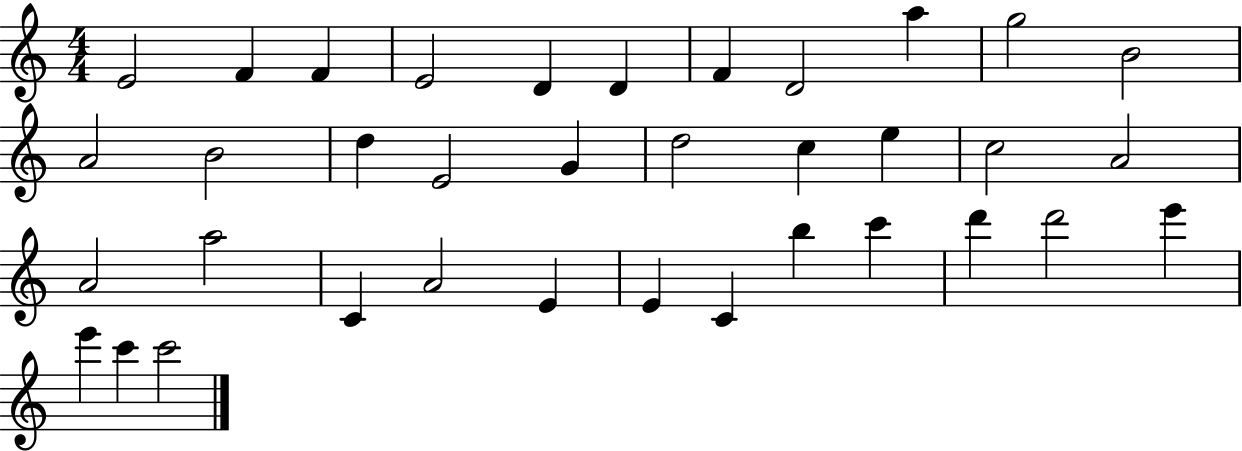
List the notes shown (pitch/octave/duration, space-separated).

E4/h F4/q F4/q E4/h D4/q D4/q F4/q D4/h A5/q G5/h B4/h A4/h B4/h D5/q E4/h G4/q D5/h C5/q E5/q C5/h A4/h A4/h A5/h C4/q A4/h E4/q E4/q C4/q B5/q C6/q D6/q D6/h E6/q E6/q C6/q C6/h